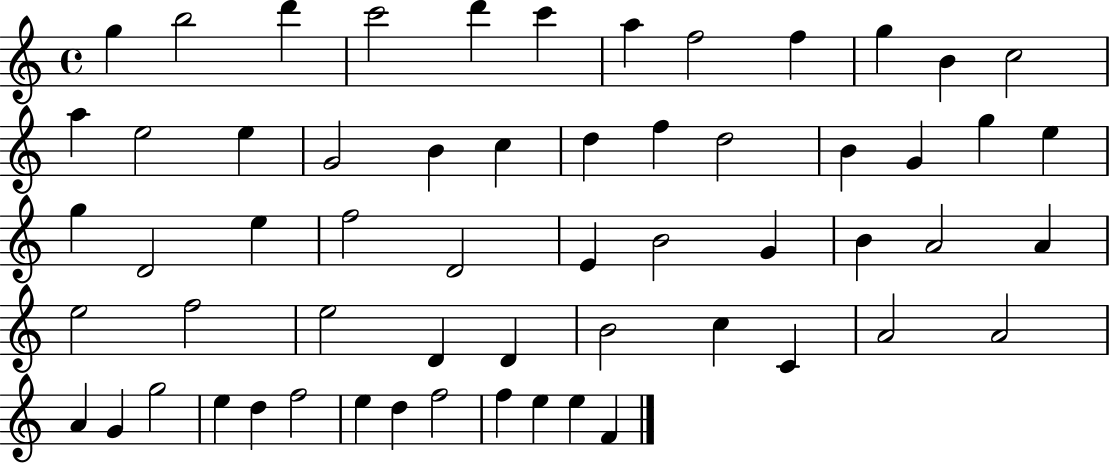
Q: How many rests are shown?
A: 0